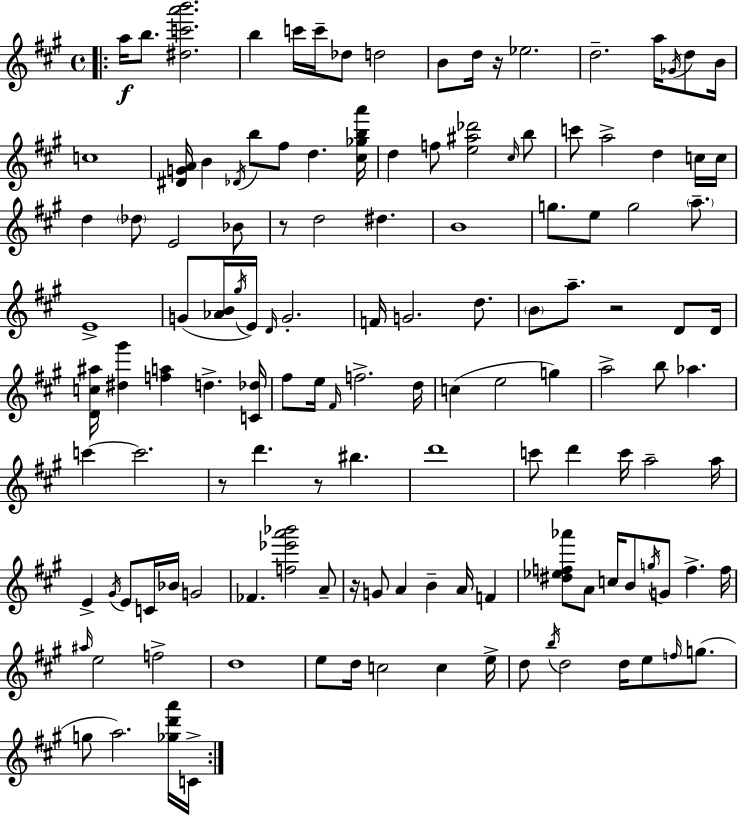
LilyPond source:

{
  \clef treble
  \time 4/4
  \defaultTimeSignature
  \key a \major
  \repeat volta 2 { \bar ".|:" a''16\f b''8. <dis'' c''' a''' b'''>2. | b''4 c'''16 c'''16-- des''8 d''2 | b'8 d''16 r16 ees''2. | d''2.-- a''16 \acciaccatura { ges'16 } d''8 b'16 | \break c''1 | <dis' g' a'>16 b'4 \acciaccatura { des'16 } b''8 fis''8 d''4. <cis'' ges'' b'' a'''>16 | d''4 f''8 <e'' ais'' des'''>2 \grace { cis''16 } b''8 | c'''8 a''2-> d''4 c''16 c''16 | \break d''4 \parenthesize des''8 e'2 bes'8 | r8 d''2 dis''4. | b'1 | g''8. e''8 g''2 \parenthesize a''8.-- | \break e'1-> | g'8( <aes' b'>16 \acciaccatura { gis''16 }) e'16 \grace { d'16 } g'2.-. | f'16 g'2. d''8. | \parenthesize b'8 a''8.-- r2 d'8 d'16 | \break <d' c'' ais''>16 <dis'' gis'''>4 <f'' a''>4 d''4.-> <c' des''>16 | fis''8 e''16 \grace { fis'16 } f''2.-> d''16 | c''4( e''2 g''4) | a''2-> b''8 aes''4. | \break c'''4~ c'''2. | r8 d'''4. r8 bis''4. | d'''1 | c'''8 d'''4 c'''16 a''2-- a''16 | \break e'4-> \acciaccatura { gis'16 } e'8 c'16 bes'16 g'2 | fes'4. <f'' ees''' a''' bes'''>2 a'8-- | r16 g'8 a'4 b'4-- a'16 f'4 | <dis'' ees'' f'' aes'''>8 a'8 c''16 b'8 \acciaccatura { g''16 } g'8 f''4.-> f''16 | \break \grace { ais''16 } e''2 f''2-> | d''1 | e''8 d''16 c''2 c''4 e''16-> | d''8 \acciaccatura { b''16 } d''2 d''16 e''8 \grace { f''16 } g''8.( | \break g''8 a''2.) <ges'' d''' a'''>16 c'16-> | }
}